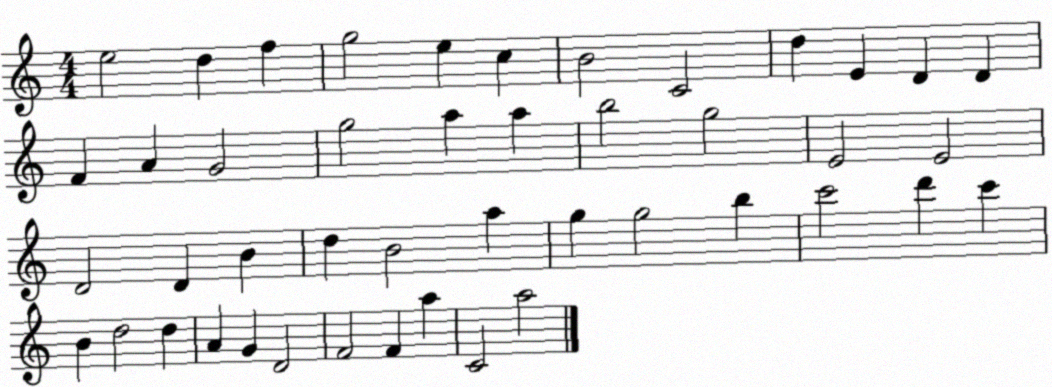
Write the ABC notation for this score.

X:1
T:
M:4/4
L:1/8
K:C
e4 d2 f2 | g4 e2 c2 | B4 C4 | d2 E2 D2 D2 |
F2 A2 G4 | g4 a2 a2 | b4 g4 | E4 E4 |
D4 D2 B2 | d2 B4 a2 | g2 g4 b2 | c'4 d'2 c'2 |
B2 d4 d2 | A2 G2 D4 | F4 F2 a2 | C4 a4 |]